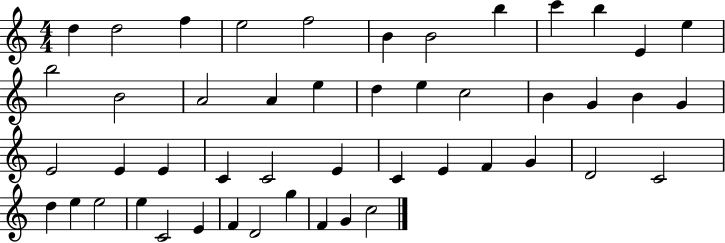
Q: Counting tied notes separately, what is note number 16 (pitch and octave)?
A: A4